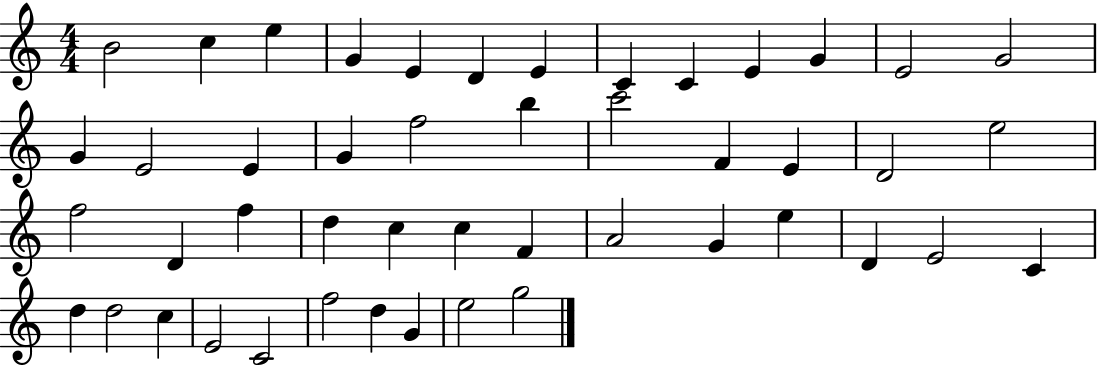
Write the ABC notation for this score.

X:1
T:
M:4/4
L:1/8
K:C
B4 c2 e2 | G2 E2 D2 E2 | C2 C2 E2 G2 | E4 G4 |
G2 E4 E2 | G2 f4 b2 | c'4 F2 E2 | D4 e4 |
f4 D2 f2 | d2 c2 c2 F2 | A4 G2 e2 | D2 E4 C2 |
d2 d4 c2 | E4 C4 | f4 d2 G2 | e4 g4 |]